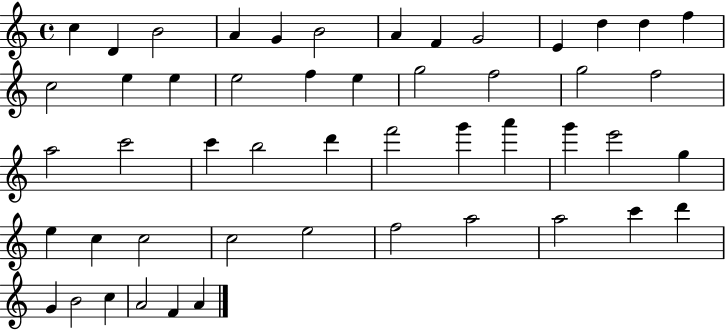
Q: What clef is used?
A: treble